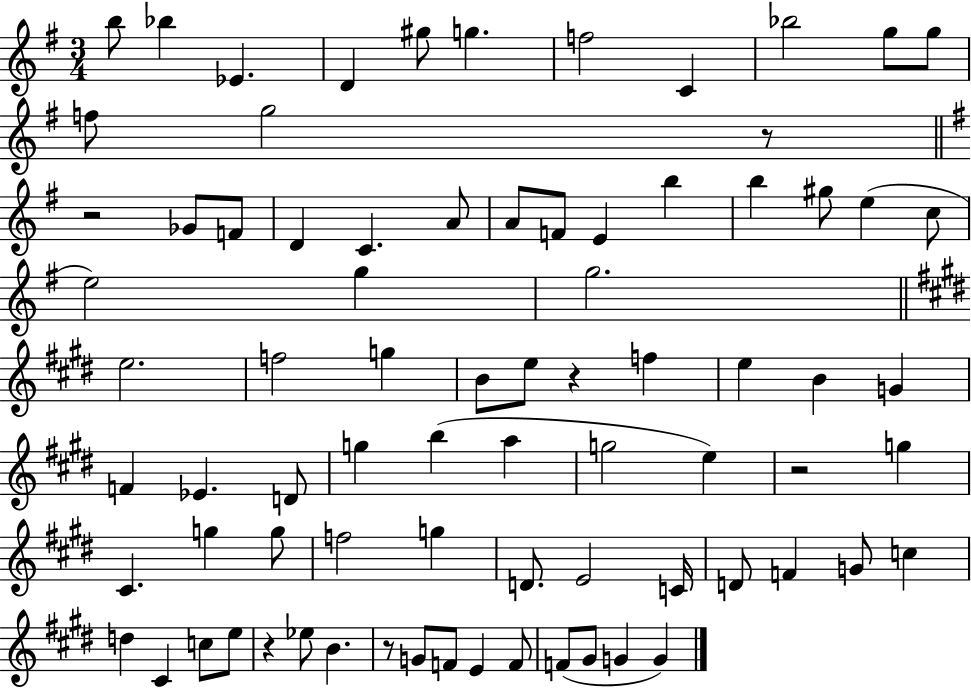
B5/e Bb5/q Eb4/q. D4/q G#5/e G5/q. F5/h C4/q Bb5/h G5/e G5/e F5/e G5/h R/e R/h Gb4/e F4/e D4/q C4/q. A4/e A4/e F4/e E4/q B5/q B5/q G#5/e E5/q C5/e E5/h G5/q G5/h. E5/h. F5/h G5/q B4/e E5/e R/q F5/q E5/q B4/q G4/q F4/q Eb4/q. D4/e G5/q B5/q A5/q G5/h E5/q R/h G5/q C#4/q. G5/q G5/e F5/h G5/q D4/e. E4/h C4/s D4/e F4/q G4/e C5/q D5/q C#4/q C5/e E5/e R/q Eb5/e B4/q. R/e G4/e F4/e E4/q F4/e F4/e G#4/e G4/q G4/q